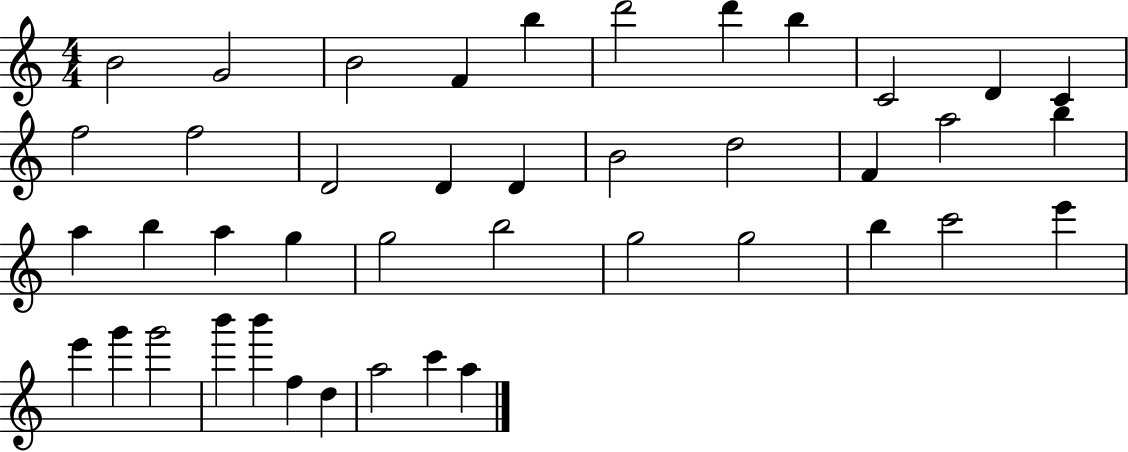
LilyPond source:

{
  \clef treble
  \numericTimeSignature
  \time 4/4
  \key c \major
  b'2 g'2 | b'2 f'4 b''4 | d'''2 d'''4 b''4 | c'2 d'4 c'4 | \break f''2 f''2 | d'2 d'4 d'4 | b'2 d''2 | f'4 a''2 b''4 | \break a''4 b''4 a''4 g''4 | g''2 b''2 | g''2 g''2 | b''4 c'''2 e'''4 | \break e'''4 g'''4 g'''2 | b'''4 b'''4 f''4 d''4 | a''2 c'''4 a''4 | \bar "|."
}